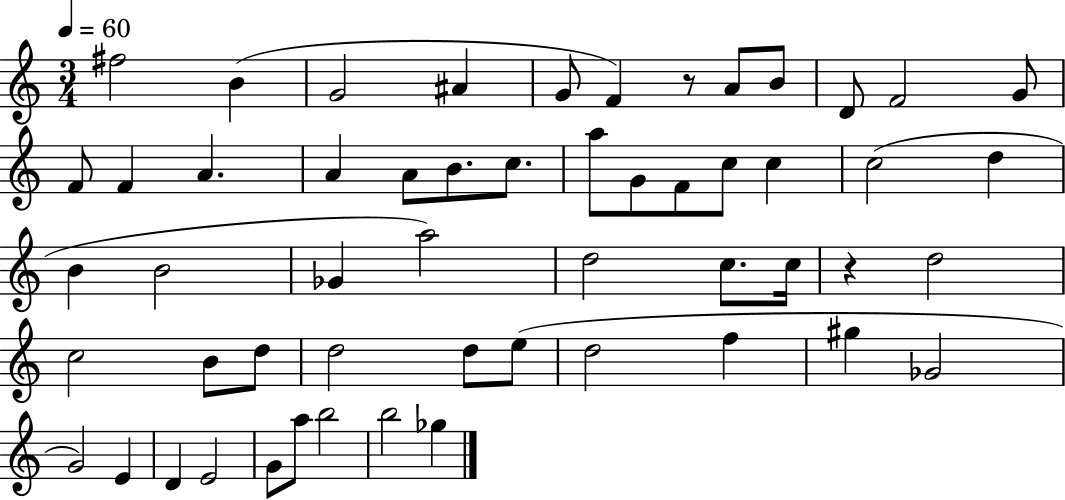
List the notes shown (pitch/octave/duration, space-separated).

F#5/h B4/q G4/h A#4/q G4/e F4/q R/e A4/e B4/e D4/e F4/h G4/e F4/e F4/q A4/q. A4/q A4/e B4/e. C5/e. A5/e G4/e F4/e C5/e C5/q C5/h D5/q B4/q B4/h Gb4/q A5/h D5/h C5/e. C5/s R/q D5/h C5/h B4/e D5/e D5/h D5/e E5/e D5/h F5/q G#5/q Gb4/h G4/h E4/q D4/q E4/h G4/e A5/e B5/h B5/h Gb5/q